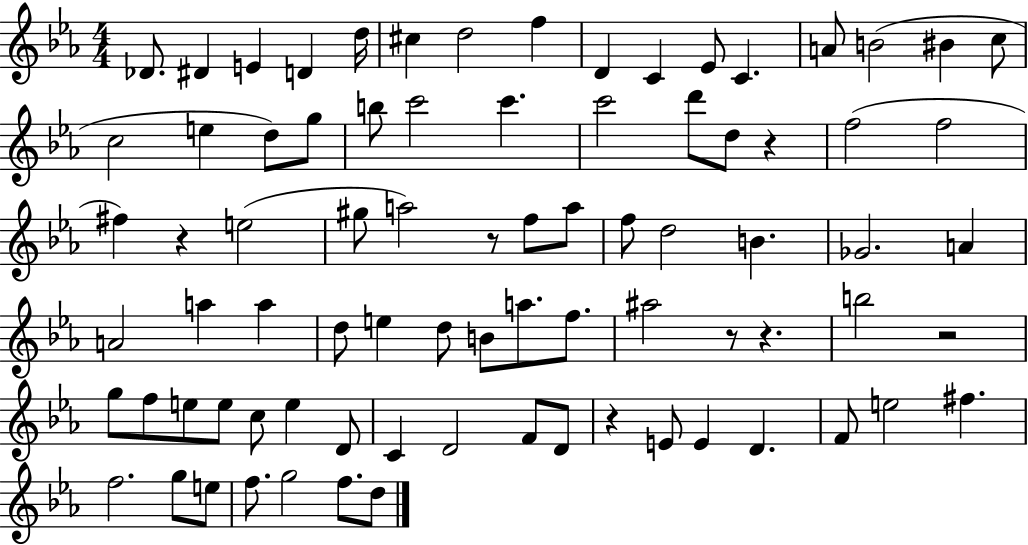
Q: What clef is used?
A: treble